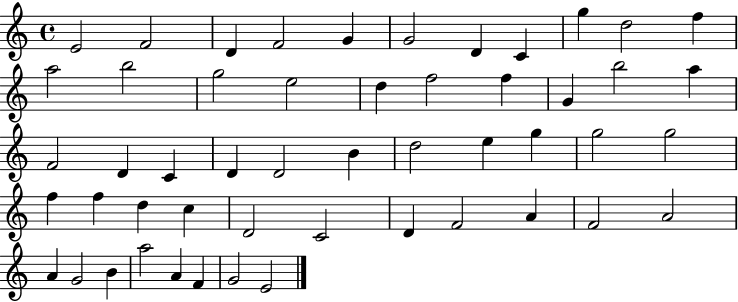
E4/h F4/h D4/q F4/h G4/q G4/h D4/q C4/q G5/q D5/h F5/q A5/h B5/h G5/h E5/h D5/q F5/h F5/q G4/q B5/h A5/q F4/h D4/q C4/q D4/q D4/h B4/q D5/h E5/q G5/q G5/h G5/h F5/q F5/q D5/q C5/q D4/h C4/h D4/q F4/h A4/q F4/h A4/h A4/q G4/h B4/q A5/h A4/q F4/q G4/h E4/h